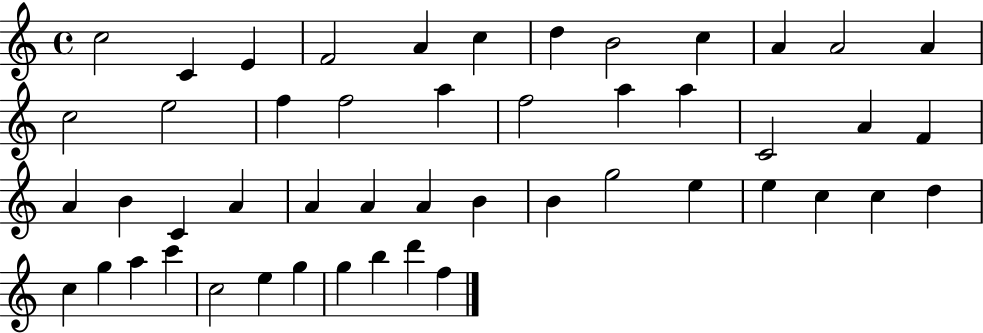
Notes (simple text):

C5/h C4/q E4/q F4/h A4/q C5/q D5/q B4/h C5/q A4/q A4/h A4/q C5/h E5/h F5/q F5/h A5/q F5/h A5/q A5/q C4/h A4/q F4/q A4/q B4/q C4/q A4/q A4/q A4/q A4/q B4/q B4/q G5/h E5/q E5/q C5/q C5/q D5/q C5/q G5/q A5/q C6/q C5/h E5/q G5/q G5/q B5/q D6/q F5/q